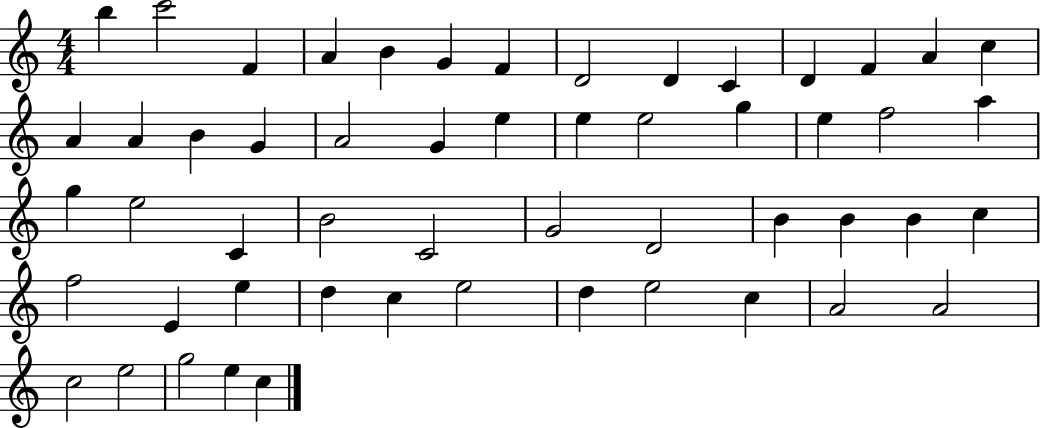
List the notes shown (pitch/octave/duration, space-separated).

B5/q C6/h F4/q A4/q B4/q G4/q F4/q D4/h D4/q C4/q D4/q F4/q A4/q C5/q A4/q A4/q B4/q G4/q A4/h G4/q E5/q E5/q E5/h G5/q E5/q F5/h A5/q G5/q E5/h C4/q B4/h C4/h G4/h D4/h B4/q B4/q B4/q C5/q F5/h E4/q E5/q D5/q C5/q E5/h D5/q E5/h C5/q A4/h A4/h C5/h E5/h G5/h E5/q C5/q